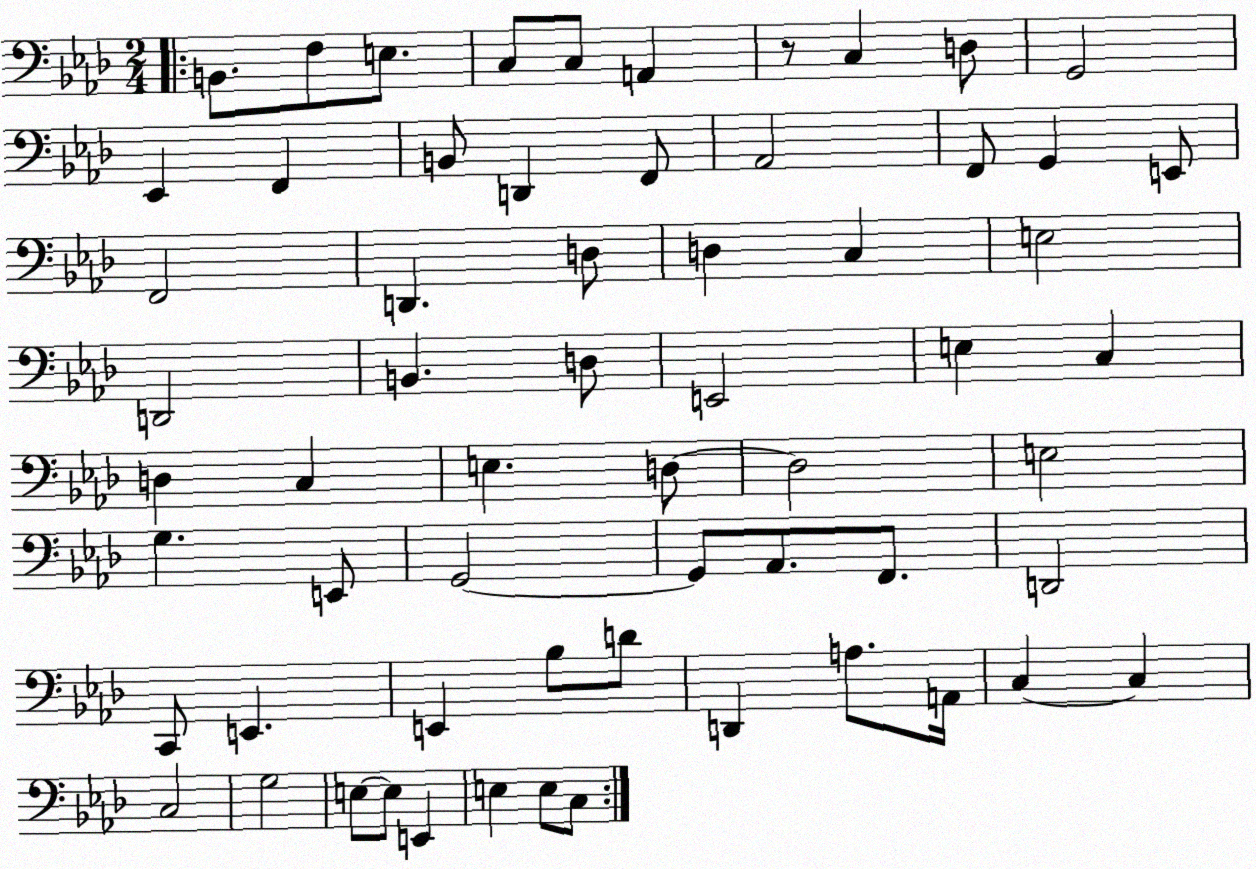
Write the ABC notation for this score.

X:1
T:
M:2/4
L:1/8
K:Ab clef=bass
|: =B,,3/2 F, =E,3/2 | C, C, =A,,2 | z C,2 =D, | G,,4 |
E,,2 F,,2 | =B,, =D,,2 F,, | A,,4 | F,, G,,2 =E,, |
F,,4 | =D,,3 =D, | =D,2 C,2 | =E,4 |
=D,,4 | =B,,3 =D, | =E,,4 | =E,2 C,2 |
=D,2 C,2 | =E,3 =D,- | =D,4 | =E,4 |
G,3 =E,, | G,,4- | G,, A,,3/2 F,,3/2 | =D,,4 |
C,, =E,,3 | =E,,2 B, =D | =D,,2 =A,3/2 =A,,/2 | C,2- C,2 |
C,4 | G,4 | =E,- =E, =E,,2 | =E,2 =E, C, :|